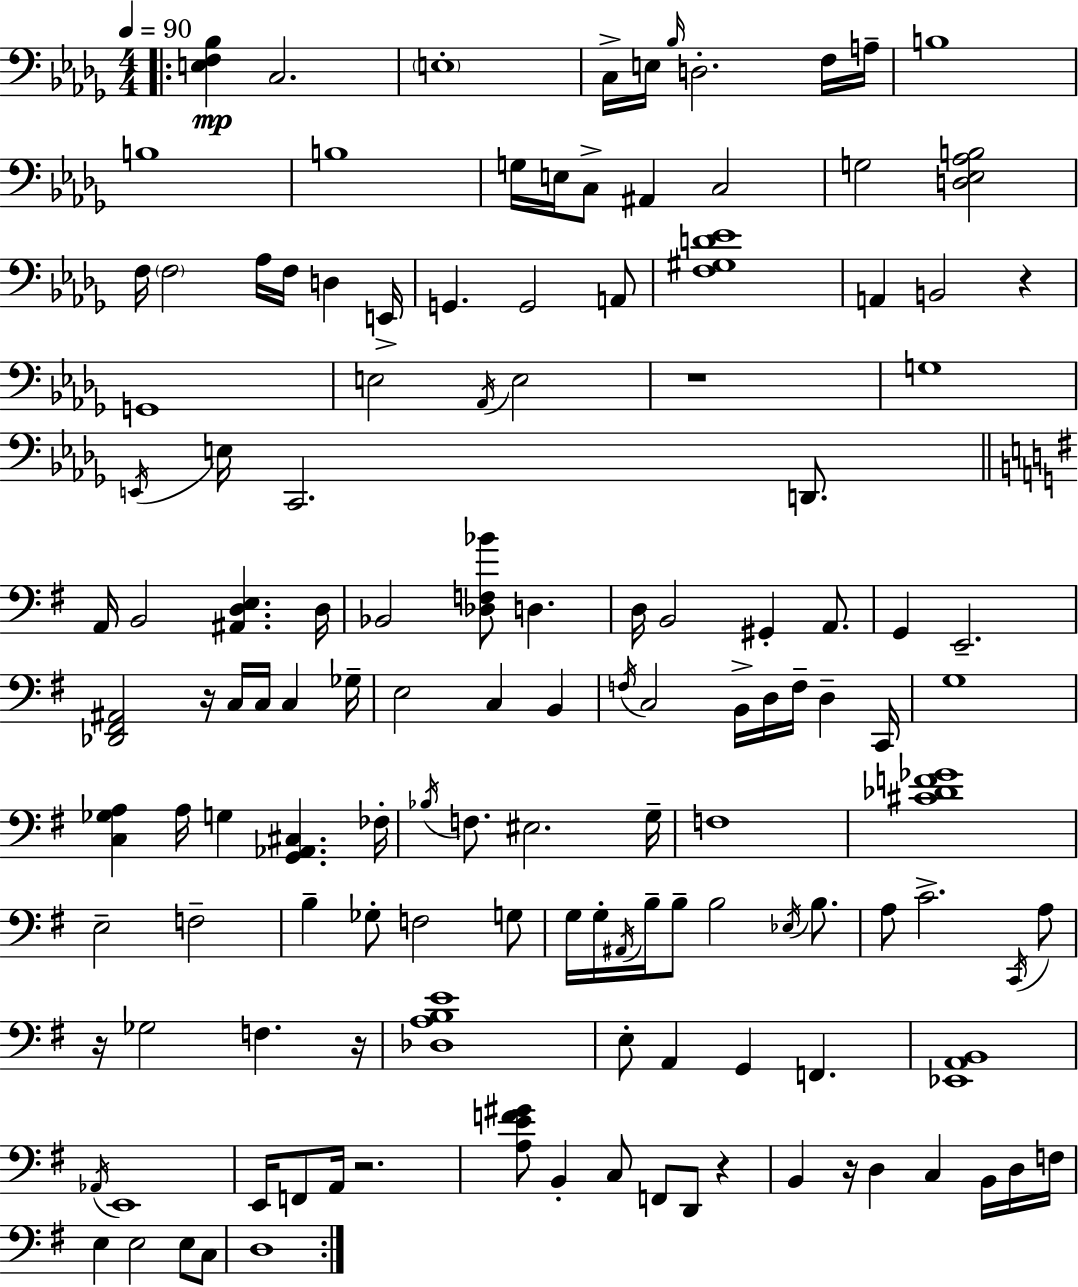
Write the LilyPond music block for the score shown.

{
  \clef bass
  \numericTimeSignature
  \time 4/4
  \key bes \minor
  \tempo 4 = 90
  \repeat volta 2 { \bar ".|:" <e f bes>4\mp c2. | \parenthesize e1-. | c16-> e16 \grace { bes16 } d2.-. f16 a16-- | b1 | \break b1 | b1 | g16 e16 c8-> ais,4 c2 | g2 <d ees aes b>2 | \break f16 \parenthesize f2 aes16 f16 d4 e,16-> | g,4. g,2 a,8 | <f gis d' ees'>1 | a,4 b,2 r4 | \break g,1 | e2 \acciaccatura { aes,16 } e2 | r1 | g1 | \break \acciaccatura { e,16 } e16 c,2. d,8. | \bar "||" \break \key g \major a,16 b,2 <ais, d e>4. d16 | bes,2 <des f bes'>8 d4. | d16 b,2 gis,4-. a,8. | g,4 e,2.-- | \break <des, fis, ais,>2 r16 c16 c16 c4 ges16-- | e2 c4 b,4 | \acciaccatura { f16 } c2 b,16-> d16 f16-- d4-- c,16 | g1 | \break <c ges a>4 a16 g4 <g, aes, cis>4. fes16-. | \acciaccatura { bes16 } f8. eis2. g16-- | f1 | <cis' des' f' ges'>1 | \break e2-- f2-- | b4-- ges8-. f2 g8 | g16 g16-. \acciaccatura { ais,16 } b16-- b8-- b2 \acciaccatura { ees16 } b8. | a8 c'2.-> \acciaccatura { c,16 } a8 | \break r16 ges2 f4. r16 | <des a b e'>1 | e8-. a,4 g,4 f,4. | <ees, a, b,>1 | \break \acciaccatura { aes,16 } e,1 | e,16 f,8 a,16 r2. | <a e' f' gis'>8 b,4-. c8 f,8 d,8 r4 | b,4 r16 d4 c4 b,16 d16 f16 | \break e4 e2 e8 c8 | d1 | }
}